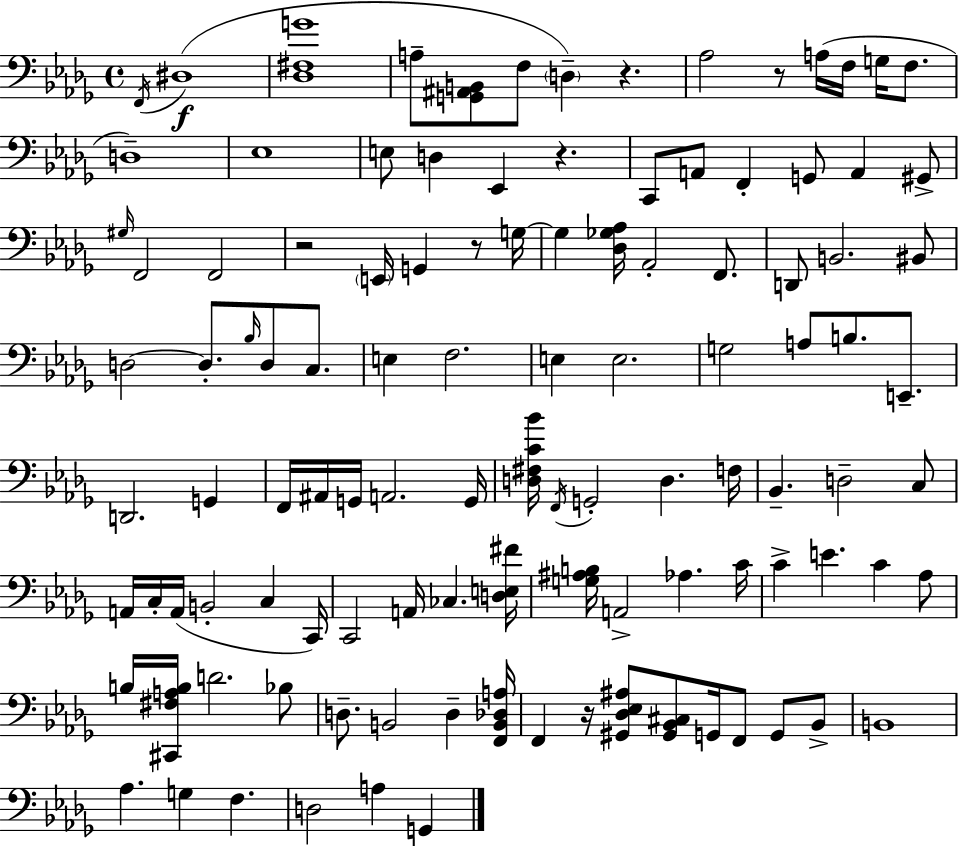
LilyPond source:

{
  \clef bass
  \time 4/4
  \defaultTimeSignature
  \key bes \minor
  \acciaccatura { f,16 }\f dis1( | <des fis g'>1 | a8-- <g, ais, b,>8 f8 \parenthesize d4--) r4. | aes2 r8 a16( f16 g16 f8. | \break d1--) | ees1 | e8 d4 ees,4 r4. | c,8 a,8 f,4-. g,8 a,4 gis,8-> | \break \grace { gis16 } f,2 f,2 | r2 \parenthesize e,16 g,4 r8 g16~ | g4 <des ges aes>16 aes,2-. f,8. | d,8 b,2. bis,8 | \break d2~ d8.-. \grace { bes16 } d8 c8. | e4 f2. | e4 e2. | g2 a8 b8. e,8.-- | \break d,2. g,4 | f,16 ais,16 g,16 a,2. g,16 | <d fis c' bes'>16 \acciaccatura { f,16 } g,2-. d4. f16 | bes,4.-- d2-- c8 | \break a,16 c16-. a,16( b,2-. c4 c,16) | c,2 a,16 ces4. <d e fis'>16 | <g ais b>16 a,2-> aes4. c'16 | c'4-> e'4. c'4 aes8 | \break b16 <cis, fis a b>16 d'2. bes8 | d8.-- b,2 d4-- <f, b, des a>16 | f,4 r16 <gis, des ees ais>8 <gis, bes, cis>8 g,16 f,8 g,8 bes,8-> | b,1 | \break aes4. g4 f4. | d2 a4 g,4 | \bar "|."
}